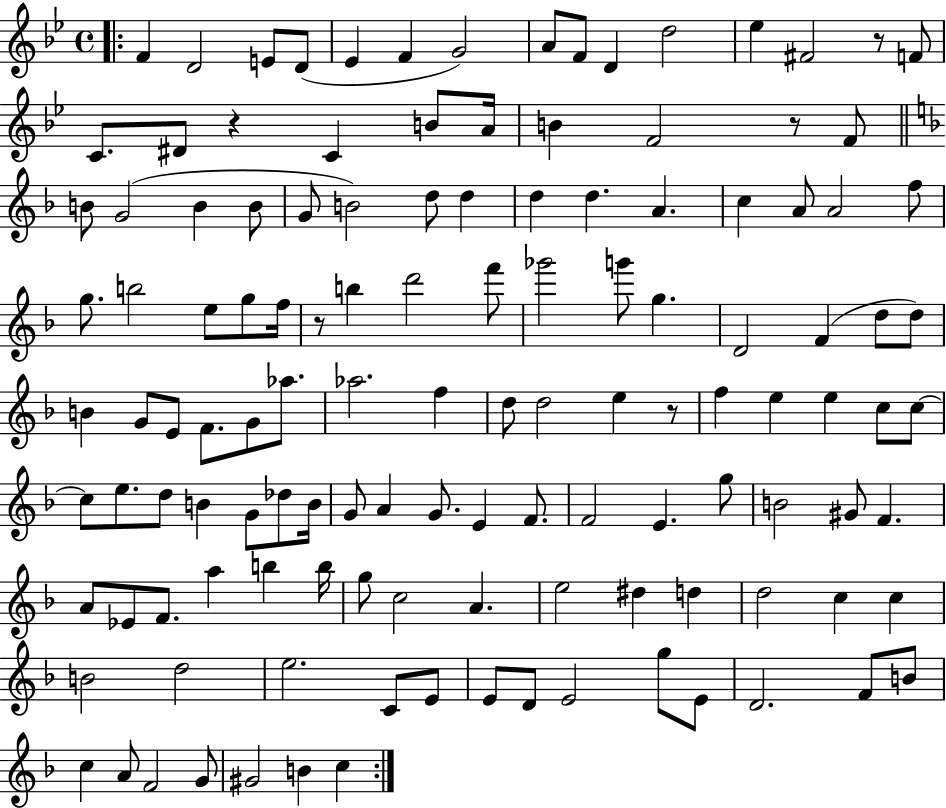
{
  \clef treble
  \time 4/4
  \defaultTimeSignature
  \key bes \major
  \repeat volta 2 { \bar ".|:" f'4 d'2 e'8 d'8( | ees'4 f'4 g'2) | a'8 f'8 d'4 d''2 | ees''4 fis'2 r8 f'8 | \break c'8. dis'8 r4 c'4 b'8 a'16 | b'4 f'2 r8 f'8 | \bar "||" \break \key f \major b'8 g'2( b'4 b'8 | g'8 b'2) d''8 d''4 | d''4 d''4. a'4. | c''4 a'8 a'2 f''8 | \break g''8. b''2 e''8 g''8 f''16 | r8 b''4 d'''2 f'''8 | ges'''2 g'''8 g''4. | d'2 f'4( d''8 d''8) | \break b'4 g'8 e'8 f'8. g'8 aes''8. | aes''2. f''4 | d''8 d''2 e''4 r8 | f''4 e''4 e''4 c''8 c''8~ | \break c''8 e''8. d''8 b'4 g'8 des''8 b'16 | g'8 a'4 g'8. e'4 f'8. | f'2 e'4. g''8 | b'2 gis'8 f'4. | \break a'8 ees'8 f'8. a''4 b''4 b''16 | g''8 c''2 a'4. | e''2 dis''4 d''4 | d''2 c''4 c''4 | \break b'2 d''2 | e''2. c'8 e'8 | e'8 d'8 e'2 g''8 e'8 | d'2. f'8 b'8 | \break c''4 a'8 f'2 g'8 | gis'2 b'4 c''4 | }
}